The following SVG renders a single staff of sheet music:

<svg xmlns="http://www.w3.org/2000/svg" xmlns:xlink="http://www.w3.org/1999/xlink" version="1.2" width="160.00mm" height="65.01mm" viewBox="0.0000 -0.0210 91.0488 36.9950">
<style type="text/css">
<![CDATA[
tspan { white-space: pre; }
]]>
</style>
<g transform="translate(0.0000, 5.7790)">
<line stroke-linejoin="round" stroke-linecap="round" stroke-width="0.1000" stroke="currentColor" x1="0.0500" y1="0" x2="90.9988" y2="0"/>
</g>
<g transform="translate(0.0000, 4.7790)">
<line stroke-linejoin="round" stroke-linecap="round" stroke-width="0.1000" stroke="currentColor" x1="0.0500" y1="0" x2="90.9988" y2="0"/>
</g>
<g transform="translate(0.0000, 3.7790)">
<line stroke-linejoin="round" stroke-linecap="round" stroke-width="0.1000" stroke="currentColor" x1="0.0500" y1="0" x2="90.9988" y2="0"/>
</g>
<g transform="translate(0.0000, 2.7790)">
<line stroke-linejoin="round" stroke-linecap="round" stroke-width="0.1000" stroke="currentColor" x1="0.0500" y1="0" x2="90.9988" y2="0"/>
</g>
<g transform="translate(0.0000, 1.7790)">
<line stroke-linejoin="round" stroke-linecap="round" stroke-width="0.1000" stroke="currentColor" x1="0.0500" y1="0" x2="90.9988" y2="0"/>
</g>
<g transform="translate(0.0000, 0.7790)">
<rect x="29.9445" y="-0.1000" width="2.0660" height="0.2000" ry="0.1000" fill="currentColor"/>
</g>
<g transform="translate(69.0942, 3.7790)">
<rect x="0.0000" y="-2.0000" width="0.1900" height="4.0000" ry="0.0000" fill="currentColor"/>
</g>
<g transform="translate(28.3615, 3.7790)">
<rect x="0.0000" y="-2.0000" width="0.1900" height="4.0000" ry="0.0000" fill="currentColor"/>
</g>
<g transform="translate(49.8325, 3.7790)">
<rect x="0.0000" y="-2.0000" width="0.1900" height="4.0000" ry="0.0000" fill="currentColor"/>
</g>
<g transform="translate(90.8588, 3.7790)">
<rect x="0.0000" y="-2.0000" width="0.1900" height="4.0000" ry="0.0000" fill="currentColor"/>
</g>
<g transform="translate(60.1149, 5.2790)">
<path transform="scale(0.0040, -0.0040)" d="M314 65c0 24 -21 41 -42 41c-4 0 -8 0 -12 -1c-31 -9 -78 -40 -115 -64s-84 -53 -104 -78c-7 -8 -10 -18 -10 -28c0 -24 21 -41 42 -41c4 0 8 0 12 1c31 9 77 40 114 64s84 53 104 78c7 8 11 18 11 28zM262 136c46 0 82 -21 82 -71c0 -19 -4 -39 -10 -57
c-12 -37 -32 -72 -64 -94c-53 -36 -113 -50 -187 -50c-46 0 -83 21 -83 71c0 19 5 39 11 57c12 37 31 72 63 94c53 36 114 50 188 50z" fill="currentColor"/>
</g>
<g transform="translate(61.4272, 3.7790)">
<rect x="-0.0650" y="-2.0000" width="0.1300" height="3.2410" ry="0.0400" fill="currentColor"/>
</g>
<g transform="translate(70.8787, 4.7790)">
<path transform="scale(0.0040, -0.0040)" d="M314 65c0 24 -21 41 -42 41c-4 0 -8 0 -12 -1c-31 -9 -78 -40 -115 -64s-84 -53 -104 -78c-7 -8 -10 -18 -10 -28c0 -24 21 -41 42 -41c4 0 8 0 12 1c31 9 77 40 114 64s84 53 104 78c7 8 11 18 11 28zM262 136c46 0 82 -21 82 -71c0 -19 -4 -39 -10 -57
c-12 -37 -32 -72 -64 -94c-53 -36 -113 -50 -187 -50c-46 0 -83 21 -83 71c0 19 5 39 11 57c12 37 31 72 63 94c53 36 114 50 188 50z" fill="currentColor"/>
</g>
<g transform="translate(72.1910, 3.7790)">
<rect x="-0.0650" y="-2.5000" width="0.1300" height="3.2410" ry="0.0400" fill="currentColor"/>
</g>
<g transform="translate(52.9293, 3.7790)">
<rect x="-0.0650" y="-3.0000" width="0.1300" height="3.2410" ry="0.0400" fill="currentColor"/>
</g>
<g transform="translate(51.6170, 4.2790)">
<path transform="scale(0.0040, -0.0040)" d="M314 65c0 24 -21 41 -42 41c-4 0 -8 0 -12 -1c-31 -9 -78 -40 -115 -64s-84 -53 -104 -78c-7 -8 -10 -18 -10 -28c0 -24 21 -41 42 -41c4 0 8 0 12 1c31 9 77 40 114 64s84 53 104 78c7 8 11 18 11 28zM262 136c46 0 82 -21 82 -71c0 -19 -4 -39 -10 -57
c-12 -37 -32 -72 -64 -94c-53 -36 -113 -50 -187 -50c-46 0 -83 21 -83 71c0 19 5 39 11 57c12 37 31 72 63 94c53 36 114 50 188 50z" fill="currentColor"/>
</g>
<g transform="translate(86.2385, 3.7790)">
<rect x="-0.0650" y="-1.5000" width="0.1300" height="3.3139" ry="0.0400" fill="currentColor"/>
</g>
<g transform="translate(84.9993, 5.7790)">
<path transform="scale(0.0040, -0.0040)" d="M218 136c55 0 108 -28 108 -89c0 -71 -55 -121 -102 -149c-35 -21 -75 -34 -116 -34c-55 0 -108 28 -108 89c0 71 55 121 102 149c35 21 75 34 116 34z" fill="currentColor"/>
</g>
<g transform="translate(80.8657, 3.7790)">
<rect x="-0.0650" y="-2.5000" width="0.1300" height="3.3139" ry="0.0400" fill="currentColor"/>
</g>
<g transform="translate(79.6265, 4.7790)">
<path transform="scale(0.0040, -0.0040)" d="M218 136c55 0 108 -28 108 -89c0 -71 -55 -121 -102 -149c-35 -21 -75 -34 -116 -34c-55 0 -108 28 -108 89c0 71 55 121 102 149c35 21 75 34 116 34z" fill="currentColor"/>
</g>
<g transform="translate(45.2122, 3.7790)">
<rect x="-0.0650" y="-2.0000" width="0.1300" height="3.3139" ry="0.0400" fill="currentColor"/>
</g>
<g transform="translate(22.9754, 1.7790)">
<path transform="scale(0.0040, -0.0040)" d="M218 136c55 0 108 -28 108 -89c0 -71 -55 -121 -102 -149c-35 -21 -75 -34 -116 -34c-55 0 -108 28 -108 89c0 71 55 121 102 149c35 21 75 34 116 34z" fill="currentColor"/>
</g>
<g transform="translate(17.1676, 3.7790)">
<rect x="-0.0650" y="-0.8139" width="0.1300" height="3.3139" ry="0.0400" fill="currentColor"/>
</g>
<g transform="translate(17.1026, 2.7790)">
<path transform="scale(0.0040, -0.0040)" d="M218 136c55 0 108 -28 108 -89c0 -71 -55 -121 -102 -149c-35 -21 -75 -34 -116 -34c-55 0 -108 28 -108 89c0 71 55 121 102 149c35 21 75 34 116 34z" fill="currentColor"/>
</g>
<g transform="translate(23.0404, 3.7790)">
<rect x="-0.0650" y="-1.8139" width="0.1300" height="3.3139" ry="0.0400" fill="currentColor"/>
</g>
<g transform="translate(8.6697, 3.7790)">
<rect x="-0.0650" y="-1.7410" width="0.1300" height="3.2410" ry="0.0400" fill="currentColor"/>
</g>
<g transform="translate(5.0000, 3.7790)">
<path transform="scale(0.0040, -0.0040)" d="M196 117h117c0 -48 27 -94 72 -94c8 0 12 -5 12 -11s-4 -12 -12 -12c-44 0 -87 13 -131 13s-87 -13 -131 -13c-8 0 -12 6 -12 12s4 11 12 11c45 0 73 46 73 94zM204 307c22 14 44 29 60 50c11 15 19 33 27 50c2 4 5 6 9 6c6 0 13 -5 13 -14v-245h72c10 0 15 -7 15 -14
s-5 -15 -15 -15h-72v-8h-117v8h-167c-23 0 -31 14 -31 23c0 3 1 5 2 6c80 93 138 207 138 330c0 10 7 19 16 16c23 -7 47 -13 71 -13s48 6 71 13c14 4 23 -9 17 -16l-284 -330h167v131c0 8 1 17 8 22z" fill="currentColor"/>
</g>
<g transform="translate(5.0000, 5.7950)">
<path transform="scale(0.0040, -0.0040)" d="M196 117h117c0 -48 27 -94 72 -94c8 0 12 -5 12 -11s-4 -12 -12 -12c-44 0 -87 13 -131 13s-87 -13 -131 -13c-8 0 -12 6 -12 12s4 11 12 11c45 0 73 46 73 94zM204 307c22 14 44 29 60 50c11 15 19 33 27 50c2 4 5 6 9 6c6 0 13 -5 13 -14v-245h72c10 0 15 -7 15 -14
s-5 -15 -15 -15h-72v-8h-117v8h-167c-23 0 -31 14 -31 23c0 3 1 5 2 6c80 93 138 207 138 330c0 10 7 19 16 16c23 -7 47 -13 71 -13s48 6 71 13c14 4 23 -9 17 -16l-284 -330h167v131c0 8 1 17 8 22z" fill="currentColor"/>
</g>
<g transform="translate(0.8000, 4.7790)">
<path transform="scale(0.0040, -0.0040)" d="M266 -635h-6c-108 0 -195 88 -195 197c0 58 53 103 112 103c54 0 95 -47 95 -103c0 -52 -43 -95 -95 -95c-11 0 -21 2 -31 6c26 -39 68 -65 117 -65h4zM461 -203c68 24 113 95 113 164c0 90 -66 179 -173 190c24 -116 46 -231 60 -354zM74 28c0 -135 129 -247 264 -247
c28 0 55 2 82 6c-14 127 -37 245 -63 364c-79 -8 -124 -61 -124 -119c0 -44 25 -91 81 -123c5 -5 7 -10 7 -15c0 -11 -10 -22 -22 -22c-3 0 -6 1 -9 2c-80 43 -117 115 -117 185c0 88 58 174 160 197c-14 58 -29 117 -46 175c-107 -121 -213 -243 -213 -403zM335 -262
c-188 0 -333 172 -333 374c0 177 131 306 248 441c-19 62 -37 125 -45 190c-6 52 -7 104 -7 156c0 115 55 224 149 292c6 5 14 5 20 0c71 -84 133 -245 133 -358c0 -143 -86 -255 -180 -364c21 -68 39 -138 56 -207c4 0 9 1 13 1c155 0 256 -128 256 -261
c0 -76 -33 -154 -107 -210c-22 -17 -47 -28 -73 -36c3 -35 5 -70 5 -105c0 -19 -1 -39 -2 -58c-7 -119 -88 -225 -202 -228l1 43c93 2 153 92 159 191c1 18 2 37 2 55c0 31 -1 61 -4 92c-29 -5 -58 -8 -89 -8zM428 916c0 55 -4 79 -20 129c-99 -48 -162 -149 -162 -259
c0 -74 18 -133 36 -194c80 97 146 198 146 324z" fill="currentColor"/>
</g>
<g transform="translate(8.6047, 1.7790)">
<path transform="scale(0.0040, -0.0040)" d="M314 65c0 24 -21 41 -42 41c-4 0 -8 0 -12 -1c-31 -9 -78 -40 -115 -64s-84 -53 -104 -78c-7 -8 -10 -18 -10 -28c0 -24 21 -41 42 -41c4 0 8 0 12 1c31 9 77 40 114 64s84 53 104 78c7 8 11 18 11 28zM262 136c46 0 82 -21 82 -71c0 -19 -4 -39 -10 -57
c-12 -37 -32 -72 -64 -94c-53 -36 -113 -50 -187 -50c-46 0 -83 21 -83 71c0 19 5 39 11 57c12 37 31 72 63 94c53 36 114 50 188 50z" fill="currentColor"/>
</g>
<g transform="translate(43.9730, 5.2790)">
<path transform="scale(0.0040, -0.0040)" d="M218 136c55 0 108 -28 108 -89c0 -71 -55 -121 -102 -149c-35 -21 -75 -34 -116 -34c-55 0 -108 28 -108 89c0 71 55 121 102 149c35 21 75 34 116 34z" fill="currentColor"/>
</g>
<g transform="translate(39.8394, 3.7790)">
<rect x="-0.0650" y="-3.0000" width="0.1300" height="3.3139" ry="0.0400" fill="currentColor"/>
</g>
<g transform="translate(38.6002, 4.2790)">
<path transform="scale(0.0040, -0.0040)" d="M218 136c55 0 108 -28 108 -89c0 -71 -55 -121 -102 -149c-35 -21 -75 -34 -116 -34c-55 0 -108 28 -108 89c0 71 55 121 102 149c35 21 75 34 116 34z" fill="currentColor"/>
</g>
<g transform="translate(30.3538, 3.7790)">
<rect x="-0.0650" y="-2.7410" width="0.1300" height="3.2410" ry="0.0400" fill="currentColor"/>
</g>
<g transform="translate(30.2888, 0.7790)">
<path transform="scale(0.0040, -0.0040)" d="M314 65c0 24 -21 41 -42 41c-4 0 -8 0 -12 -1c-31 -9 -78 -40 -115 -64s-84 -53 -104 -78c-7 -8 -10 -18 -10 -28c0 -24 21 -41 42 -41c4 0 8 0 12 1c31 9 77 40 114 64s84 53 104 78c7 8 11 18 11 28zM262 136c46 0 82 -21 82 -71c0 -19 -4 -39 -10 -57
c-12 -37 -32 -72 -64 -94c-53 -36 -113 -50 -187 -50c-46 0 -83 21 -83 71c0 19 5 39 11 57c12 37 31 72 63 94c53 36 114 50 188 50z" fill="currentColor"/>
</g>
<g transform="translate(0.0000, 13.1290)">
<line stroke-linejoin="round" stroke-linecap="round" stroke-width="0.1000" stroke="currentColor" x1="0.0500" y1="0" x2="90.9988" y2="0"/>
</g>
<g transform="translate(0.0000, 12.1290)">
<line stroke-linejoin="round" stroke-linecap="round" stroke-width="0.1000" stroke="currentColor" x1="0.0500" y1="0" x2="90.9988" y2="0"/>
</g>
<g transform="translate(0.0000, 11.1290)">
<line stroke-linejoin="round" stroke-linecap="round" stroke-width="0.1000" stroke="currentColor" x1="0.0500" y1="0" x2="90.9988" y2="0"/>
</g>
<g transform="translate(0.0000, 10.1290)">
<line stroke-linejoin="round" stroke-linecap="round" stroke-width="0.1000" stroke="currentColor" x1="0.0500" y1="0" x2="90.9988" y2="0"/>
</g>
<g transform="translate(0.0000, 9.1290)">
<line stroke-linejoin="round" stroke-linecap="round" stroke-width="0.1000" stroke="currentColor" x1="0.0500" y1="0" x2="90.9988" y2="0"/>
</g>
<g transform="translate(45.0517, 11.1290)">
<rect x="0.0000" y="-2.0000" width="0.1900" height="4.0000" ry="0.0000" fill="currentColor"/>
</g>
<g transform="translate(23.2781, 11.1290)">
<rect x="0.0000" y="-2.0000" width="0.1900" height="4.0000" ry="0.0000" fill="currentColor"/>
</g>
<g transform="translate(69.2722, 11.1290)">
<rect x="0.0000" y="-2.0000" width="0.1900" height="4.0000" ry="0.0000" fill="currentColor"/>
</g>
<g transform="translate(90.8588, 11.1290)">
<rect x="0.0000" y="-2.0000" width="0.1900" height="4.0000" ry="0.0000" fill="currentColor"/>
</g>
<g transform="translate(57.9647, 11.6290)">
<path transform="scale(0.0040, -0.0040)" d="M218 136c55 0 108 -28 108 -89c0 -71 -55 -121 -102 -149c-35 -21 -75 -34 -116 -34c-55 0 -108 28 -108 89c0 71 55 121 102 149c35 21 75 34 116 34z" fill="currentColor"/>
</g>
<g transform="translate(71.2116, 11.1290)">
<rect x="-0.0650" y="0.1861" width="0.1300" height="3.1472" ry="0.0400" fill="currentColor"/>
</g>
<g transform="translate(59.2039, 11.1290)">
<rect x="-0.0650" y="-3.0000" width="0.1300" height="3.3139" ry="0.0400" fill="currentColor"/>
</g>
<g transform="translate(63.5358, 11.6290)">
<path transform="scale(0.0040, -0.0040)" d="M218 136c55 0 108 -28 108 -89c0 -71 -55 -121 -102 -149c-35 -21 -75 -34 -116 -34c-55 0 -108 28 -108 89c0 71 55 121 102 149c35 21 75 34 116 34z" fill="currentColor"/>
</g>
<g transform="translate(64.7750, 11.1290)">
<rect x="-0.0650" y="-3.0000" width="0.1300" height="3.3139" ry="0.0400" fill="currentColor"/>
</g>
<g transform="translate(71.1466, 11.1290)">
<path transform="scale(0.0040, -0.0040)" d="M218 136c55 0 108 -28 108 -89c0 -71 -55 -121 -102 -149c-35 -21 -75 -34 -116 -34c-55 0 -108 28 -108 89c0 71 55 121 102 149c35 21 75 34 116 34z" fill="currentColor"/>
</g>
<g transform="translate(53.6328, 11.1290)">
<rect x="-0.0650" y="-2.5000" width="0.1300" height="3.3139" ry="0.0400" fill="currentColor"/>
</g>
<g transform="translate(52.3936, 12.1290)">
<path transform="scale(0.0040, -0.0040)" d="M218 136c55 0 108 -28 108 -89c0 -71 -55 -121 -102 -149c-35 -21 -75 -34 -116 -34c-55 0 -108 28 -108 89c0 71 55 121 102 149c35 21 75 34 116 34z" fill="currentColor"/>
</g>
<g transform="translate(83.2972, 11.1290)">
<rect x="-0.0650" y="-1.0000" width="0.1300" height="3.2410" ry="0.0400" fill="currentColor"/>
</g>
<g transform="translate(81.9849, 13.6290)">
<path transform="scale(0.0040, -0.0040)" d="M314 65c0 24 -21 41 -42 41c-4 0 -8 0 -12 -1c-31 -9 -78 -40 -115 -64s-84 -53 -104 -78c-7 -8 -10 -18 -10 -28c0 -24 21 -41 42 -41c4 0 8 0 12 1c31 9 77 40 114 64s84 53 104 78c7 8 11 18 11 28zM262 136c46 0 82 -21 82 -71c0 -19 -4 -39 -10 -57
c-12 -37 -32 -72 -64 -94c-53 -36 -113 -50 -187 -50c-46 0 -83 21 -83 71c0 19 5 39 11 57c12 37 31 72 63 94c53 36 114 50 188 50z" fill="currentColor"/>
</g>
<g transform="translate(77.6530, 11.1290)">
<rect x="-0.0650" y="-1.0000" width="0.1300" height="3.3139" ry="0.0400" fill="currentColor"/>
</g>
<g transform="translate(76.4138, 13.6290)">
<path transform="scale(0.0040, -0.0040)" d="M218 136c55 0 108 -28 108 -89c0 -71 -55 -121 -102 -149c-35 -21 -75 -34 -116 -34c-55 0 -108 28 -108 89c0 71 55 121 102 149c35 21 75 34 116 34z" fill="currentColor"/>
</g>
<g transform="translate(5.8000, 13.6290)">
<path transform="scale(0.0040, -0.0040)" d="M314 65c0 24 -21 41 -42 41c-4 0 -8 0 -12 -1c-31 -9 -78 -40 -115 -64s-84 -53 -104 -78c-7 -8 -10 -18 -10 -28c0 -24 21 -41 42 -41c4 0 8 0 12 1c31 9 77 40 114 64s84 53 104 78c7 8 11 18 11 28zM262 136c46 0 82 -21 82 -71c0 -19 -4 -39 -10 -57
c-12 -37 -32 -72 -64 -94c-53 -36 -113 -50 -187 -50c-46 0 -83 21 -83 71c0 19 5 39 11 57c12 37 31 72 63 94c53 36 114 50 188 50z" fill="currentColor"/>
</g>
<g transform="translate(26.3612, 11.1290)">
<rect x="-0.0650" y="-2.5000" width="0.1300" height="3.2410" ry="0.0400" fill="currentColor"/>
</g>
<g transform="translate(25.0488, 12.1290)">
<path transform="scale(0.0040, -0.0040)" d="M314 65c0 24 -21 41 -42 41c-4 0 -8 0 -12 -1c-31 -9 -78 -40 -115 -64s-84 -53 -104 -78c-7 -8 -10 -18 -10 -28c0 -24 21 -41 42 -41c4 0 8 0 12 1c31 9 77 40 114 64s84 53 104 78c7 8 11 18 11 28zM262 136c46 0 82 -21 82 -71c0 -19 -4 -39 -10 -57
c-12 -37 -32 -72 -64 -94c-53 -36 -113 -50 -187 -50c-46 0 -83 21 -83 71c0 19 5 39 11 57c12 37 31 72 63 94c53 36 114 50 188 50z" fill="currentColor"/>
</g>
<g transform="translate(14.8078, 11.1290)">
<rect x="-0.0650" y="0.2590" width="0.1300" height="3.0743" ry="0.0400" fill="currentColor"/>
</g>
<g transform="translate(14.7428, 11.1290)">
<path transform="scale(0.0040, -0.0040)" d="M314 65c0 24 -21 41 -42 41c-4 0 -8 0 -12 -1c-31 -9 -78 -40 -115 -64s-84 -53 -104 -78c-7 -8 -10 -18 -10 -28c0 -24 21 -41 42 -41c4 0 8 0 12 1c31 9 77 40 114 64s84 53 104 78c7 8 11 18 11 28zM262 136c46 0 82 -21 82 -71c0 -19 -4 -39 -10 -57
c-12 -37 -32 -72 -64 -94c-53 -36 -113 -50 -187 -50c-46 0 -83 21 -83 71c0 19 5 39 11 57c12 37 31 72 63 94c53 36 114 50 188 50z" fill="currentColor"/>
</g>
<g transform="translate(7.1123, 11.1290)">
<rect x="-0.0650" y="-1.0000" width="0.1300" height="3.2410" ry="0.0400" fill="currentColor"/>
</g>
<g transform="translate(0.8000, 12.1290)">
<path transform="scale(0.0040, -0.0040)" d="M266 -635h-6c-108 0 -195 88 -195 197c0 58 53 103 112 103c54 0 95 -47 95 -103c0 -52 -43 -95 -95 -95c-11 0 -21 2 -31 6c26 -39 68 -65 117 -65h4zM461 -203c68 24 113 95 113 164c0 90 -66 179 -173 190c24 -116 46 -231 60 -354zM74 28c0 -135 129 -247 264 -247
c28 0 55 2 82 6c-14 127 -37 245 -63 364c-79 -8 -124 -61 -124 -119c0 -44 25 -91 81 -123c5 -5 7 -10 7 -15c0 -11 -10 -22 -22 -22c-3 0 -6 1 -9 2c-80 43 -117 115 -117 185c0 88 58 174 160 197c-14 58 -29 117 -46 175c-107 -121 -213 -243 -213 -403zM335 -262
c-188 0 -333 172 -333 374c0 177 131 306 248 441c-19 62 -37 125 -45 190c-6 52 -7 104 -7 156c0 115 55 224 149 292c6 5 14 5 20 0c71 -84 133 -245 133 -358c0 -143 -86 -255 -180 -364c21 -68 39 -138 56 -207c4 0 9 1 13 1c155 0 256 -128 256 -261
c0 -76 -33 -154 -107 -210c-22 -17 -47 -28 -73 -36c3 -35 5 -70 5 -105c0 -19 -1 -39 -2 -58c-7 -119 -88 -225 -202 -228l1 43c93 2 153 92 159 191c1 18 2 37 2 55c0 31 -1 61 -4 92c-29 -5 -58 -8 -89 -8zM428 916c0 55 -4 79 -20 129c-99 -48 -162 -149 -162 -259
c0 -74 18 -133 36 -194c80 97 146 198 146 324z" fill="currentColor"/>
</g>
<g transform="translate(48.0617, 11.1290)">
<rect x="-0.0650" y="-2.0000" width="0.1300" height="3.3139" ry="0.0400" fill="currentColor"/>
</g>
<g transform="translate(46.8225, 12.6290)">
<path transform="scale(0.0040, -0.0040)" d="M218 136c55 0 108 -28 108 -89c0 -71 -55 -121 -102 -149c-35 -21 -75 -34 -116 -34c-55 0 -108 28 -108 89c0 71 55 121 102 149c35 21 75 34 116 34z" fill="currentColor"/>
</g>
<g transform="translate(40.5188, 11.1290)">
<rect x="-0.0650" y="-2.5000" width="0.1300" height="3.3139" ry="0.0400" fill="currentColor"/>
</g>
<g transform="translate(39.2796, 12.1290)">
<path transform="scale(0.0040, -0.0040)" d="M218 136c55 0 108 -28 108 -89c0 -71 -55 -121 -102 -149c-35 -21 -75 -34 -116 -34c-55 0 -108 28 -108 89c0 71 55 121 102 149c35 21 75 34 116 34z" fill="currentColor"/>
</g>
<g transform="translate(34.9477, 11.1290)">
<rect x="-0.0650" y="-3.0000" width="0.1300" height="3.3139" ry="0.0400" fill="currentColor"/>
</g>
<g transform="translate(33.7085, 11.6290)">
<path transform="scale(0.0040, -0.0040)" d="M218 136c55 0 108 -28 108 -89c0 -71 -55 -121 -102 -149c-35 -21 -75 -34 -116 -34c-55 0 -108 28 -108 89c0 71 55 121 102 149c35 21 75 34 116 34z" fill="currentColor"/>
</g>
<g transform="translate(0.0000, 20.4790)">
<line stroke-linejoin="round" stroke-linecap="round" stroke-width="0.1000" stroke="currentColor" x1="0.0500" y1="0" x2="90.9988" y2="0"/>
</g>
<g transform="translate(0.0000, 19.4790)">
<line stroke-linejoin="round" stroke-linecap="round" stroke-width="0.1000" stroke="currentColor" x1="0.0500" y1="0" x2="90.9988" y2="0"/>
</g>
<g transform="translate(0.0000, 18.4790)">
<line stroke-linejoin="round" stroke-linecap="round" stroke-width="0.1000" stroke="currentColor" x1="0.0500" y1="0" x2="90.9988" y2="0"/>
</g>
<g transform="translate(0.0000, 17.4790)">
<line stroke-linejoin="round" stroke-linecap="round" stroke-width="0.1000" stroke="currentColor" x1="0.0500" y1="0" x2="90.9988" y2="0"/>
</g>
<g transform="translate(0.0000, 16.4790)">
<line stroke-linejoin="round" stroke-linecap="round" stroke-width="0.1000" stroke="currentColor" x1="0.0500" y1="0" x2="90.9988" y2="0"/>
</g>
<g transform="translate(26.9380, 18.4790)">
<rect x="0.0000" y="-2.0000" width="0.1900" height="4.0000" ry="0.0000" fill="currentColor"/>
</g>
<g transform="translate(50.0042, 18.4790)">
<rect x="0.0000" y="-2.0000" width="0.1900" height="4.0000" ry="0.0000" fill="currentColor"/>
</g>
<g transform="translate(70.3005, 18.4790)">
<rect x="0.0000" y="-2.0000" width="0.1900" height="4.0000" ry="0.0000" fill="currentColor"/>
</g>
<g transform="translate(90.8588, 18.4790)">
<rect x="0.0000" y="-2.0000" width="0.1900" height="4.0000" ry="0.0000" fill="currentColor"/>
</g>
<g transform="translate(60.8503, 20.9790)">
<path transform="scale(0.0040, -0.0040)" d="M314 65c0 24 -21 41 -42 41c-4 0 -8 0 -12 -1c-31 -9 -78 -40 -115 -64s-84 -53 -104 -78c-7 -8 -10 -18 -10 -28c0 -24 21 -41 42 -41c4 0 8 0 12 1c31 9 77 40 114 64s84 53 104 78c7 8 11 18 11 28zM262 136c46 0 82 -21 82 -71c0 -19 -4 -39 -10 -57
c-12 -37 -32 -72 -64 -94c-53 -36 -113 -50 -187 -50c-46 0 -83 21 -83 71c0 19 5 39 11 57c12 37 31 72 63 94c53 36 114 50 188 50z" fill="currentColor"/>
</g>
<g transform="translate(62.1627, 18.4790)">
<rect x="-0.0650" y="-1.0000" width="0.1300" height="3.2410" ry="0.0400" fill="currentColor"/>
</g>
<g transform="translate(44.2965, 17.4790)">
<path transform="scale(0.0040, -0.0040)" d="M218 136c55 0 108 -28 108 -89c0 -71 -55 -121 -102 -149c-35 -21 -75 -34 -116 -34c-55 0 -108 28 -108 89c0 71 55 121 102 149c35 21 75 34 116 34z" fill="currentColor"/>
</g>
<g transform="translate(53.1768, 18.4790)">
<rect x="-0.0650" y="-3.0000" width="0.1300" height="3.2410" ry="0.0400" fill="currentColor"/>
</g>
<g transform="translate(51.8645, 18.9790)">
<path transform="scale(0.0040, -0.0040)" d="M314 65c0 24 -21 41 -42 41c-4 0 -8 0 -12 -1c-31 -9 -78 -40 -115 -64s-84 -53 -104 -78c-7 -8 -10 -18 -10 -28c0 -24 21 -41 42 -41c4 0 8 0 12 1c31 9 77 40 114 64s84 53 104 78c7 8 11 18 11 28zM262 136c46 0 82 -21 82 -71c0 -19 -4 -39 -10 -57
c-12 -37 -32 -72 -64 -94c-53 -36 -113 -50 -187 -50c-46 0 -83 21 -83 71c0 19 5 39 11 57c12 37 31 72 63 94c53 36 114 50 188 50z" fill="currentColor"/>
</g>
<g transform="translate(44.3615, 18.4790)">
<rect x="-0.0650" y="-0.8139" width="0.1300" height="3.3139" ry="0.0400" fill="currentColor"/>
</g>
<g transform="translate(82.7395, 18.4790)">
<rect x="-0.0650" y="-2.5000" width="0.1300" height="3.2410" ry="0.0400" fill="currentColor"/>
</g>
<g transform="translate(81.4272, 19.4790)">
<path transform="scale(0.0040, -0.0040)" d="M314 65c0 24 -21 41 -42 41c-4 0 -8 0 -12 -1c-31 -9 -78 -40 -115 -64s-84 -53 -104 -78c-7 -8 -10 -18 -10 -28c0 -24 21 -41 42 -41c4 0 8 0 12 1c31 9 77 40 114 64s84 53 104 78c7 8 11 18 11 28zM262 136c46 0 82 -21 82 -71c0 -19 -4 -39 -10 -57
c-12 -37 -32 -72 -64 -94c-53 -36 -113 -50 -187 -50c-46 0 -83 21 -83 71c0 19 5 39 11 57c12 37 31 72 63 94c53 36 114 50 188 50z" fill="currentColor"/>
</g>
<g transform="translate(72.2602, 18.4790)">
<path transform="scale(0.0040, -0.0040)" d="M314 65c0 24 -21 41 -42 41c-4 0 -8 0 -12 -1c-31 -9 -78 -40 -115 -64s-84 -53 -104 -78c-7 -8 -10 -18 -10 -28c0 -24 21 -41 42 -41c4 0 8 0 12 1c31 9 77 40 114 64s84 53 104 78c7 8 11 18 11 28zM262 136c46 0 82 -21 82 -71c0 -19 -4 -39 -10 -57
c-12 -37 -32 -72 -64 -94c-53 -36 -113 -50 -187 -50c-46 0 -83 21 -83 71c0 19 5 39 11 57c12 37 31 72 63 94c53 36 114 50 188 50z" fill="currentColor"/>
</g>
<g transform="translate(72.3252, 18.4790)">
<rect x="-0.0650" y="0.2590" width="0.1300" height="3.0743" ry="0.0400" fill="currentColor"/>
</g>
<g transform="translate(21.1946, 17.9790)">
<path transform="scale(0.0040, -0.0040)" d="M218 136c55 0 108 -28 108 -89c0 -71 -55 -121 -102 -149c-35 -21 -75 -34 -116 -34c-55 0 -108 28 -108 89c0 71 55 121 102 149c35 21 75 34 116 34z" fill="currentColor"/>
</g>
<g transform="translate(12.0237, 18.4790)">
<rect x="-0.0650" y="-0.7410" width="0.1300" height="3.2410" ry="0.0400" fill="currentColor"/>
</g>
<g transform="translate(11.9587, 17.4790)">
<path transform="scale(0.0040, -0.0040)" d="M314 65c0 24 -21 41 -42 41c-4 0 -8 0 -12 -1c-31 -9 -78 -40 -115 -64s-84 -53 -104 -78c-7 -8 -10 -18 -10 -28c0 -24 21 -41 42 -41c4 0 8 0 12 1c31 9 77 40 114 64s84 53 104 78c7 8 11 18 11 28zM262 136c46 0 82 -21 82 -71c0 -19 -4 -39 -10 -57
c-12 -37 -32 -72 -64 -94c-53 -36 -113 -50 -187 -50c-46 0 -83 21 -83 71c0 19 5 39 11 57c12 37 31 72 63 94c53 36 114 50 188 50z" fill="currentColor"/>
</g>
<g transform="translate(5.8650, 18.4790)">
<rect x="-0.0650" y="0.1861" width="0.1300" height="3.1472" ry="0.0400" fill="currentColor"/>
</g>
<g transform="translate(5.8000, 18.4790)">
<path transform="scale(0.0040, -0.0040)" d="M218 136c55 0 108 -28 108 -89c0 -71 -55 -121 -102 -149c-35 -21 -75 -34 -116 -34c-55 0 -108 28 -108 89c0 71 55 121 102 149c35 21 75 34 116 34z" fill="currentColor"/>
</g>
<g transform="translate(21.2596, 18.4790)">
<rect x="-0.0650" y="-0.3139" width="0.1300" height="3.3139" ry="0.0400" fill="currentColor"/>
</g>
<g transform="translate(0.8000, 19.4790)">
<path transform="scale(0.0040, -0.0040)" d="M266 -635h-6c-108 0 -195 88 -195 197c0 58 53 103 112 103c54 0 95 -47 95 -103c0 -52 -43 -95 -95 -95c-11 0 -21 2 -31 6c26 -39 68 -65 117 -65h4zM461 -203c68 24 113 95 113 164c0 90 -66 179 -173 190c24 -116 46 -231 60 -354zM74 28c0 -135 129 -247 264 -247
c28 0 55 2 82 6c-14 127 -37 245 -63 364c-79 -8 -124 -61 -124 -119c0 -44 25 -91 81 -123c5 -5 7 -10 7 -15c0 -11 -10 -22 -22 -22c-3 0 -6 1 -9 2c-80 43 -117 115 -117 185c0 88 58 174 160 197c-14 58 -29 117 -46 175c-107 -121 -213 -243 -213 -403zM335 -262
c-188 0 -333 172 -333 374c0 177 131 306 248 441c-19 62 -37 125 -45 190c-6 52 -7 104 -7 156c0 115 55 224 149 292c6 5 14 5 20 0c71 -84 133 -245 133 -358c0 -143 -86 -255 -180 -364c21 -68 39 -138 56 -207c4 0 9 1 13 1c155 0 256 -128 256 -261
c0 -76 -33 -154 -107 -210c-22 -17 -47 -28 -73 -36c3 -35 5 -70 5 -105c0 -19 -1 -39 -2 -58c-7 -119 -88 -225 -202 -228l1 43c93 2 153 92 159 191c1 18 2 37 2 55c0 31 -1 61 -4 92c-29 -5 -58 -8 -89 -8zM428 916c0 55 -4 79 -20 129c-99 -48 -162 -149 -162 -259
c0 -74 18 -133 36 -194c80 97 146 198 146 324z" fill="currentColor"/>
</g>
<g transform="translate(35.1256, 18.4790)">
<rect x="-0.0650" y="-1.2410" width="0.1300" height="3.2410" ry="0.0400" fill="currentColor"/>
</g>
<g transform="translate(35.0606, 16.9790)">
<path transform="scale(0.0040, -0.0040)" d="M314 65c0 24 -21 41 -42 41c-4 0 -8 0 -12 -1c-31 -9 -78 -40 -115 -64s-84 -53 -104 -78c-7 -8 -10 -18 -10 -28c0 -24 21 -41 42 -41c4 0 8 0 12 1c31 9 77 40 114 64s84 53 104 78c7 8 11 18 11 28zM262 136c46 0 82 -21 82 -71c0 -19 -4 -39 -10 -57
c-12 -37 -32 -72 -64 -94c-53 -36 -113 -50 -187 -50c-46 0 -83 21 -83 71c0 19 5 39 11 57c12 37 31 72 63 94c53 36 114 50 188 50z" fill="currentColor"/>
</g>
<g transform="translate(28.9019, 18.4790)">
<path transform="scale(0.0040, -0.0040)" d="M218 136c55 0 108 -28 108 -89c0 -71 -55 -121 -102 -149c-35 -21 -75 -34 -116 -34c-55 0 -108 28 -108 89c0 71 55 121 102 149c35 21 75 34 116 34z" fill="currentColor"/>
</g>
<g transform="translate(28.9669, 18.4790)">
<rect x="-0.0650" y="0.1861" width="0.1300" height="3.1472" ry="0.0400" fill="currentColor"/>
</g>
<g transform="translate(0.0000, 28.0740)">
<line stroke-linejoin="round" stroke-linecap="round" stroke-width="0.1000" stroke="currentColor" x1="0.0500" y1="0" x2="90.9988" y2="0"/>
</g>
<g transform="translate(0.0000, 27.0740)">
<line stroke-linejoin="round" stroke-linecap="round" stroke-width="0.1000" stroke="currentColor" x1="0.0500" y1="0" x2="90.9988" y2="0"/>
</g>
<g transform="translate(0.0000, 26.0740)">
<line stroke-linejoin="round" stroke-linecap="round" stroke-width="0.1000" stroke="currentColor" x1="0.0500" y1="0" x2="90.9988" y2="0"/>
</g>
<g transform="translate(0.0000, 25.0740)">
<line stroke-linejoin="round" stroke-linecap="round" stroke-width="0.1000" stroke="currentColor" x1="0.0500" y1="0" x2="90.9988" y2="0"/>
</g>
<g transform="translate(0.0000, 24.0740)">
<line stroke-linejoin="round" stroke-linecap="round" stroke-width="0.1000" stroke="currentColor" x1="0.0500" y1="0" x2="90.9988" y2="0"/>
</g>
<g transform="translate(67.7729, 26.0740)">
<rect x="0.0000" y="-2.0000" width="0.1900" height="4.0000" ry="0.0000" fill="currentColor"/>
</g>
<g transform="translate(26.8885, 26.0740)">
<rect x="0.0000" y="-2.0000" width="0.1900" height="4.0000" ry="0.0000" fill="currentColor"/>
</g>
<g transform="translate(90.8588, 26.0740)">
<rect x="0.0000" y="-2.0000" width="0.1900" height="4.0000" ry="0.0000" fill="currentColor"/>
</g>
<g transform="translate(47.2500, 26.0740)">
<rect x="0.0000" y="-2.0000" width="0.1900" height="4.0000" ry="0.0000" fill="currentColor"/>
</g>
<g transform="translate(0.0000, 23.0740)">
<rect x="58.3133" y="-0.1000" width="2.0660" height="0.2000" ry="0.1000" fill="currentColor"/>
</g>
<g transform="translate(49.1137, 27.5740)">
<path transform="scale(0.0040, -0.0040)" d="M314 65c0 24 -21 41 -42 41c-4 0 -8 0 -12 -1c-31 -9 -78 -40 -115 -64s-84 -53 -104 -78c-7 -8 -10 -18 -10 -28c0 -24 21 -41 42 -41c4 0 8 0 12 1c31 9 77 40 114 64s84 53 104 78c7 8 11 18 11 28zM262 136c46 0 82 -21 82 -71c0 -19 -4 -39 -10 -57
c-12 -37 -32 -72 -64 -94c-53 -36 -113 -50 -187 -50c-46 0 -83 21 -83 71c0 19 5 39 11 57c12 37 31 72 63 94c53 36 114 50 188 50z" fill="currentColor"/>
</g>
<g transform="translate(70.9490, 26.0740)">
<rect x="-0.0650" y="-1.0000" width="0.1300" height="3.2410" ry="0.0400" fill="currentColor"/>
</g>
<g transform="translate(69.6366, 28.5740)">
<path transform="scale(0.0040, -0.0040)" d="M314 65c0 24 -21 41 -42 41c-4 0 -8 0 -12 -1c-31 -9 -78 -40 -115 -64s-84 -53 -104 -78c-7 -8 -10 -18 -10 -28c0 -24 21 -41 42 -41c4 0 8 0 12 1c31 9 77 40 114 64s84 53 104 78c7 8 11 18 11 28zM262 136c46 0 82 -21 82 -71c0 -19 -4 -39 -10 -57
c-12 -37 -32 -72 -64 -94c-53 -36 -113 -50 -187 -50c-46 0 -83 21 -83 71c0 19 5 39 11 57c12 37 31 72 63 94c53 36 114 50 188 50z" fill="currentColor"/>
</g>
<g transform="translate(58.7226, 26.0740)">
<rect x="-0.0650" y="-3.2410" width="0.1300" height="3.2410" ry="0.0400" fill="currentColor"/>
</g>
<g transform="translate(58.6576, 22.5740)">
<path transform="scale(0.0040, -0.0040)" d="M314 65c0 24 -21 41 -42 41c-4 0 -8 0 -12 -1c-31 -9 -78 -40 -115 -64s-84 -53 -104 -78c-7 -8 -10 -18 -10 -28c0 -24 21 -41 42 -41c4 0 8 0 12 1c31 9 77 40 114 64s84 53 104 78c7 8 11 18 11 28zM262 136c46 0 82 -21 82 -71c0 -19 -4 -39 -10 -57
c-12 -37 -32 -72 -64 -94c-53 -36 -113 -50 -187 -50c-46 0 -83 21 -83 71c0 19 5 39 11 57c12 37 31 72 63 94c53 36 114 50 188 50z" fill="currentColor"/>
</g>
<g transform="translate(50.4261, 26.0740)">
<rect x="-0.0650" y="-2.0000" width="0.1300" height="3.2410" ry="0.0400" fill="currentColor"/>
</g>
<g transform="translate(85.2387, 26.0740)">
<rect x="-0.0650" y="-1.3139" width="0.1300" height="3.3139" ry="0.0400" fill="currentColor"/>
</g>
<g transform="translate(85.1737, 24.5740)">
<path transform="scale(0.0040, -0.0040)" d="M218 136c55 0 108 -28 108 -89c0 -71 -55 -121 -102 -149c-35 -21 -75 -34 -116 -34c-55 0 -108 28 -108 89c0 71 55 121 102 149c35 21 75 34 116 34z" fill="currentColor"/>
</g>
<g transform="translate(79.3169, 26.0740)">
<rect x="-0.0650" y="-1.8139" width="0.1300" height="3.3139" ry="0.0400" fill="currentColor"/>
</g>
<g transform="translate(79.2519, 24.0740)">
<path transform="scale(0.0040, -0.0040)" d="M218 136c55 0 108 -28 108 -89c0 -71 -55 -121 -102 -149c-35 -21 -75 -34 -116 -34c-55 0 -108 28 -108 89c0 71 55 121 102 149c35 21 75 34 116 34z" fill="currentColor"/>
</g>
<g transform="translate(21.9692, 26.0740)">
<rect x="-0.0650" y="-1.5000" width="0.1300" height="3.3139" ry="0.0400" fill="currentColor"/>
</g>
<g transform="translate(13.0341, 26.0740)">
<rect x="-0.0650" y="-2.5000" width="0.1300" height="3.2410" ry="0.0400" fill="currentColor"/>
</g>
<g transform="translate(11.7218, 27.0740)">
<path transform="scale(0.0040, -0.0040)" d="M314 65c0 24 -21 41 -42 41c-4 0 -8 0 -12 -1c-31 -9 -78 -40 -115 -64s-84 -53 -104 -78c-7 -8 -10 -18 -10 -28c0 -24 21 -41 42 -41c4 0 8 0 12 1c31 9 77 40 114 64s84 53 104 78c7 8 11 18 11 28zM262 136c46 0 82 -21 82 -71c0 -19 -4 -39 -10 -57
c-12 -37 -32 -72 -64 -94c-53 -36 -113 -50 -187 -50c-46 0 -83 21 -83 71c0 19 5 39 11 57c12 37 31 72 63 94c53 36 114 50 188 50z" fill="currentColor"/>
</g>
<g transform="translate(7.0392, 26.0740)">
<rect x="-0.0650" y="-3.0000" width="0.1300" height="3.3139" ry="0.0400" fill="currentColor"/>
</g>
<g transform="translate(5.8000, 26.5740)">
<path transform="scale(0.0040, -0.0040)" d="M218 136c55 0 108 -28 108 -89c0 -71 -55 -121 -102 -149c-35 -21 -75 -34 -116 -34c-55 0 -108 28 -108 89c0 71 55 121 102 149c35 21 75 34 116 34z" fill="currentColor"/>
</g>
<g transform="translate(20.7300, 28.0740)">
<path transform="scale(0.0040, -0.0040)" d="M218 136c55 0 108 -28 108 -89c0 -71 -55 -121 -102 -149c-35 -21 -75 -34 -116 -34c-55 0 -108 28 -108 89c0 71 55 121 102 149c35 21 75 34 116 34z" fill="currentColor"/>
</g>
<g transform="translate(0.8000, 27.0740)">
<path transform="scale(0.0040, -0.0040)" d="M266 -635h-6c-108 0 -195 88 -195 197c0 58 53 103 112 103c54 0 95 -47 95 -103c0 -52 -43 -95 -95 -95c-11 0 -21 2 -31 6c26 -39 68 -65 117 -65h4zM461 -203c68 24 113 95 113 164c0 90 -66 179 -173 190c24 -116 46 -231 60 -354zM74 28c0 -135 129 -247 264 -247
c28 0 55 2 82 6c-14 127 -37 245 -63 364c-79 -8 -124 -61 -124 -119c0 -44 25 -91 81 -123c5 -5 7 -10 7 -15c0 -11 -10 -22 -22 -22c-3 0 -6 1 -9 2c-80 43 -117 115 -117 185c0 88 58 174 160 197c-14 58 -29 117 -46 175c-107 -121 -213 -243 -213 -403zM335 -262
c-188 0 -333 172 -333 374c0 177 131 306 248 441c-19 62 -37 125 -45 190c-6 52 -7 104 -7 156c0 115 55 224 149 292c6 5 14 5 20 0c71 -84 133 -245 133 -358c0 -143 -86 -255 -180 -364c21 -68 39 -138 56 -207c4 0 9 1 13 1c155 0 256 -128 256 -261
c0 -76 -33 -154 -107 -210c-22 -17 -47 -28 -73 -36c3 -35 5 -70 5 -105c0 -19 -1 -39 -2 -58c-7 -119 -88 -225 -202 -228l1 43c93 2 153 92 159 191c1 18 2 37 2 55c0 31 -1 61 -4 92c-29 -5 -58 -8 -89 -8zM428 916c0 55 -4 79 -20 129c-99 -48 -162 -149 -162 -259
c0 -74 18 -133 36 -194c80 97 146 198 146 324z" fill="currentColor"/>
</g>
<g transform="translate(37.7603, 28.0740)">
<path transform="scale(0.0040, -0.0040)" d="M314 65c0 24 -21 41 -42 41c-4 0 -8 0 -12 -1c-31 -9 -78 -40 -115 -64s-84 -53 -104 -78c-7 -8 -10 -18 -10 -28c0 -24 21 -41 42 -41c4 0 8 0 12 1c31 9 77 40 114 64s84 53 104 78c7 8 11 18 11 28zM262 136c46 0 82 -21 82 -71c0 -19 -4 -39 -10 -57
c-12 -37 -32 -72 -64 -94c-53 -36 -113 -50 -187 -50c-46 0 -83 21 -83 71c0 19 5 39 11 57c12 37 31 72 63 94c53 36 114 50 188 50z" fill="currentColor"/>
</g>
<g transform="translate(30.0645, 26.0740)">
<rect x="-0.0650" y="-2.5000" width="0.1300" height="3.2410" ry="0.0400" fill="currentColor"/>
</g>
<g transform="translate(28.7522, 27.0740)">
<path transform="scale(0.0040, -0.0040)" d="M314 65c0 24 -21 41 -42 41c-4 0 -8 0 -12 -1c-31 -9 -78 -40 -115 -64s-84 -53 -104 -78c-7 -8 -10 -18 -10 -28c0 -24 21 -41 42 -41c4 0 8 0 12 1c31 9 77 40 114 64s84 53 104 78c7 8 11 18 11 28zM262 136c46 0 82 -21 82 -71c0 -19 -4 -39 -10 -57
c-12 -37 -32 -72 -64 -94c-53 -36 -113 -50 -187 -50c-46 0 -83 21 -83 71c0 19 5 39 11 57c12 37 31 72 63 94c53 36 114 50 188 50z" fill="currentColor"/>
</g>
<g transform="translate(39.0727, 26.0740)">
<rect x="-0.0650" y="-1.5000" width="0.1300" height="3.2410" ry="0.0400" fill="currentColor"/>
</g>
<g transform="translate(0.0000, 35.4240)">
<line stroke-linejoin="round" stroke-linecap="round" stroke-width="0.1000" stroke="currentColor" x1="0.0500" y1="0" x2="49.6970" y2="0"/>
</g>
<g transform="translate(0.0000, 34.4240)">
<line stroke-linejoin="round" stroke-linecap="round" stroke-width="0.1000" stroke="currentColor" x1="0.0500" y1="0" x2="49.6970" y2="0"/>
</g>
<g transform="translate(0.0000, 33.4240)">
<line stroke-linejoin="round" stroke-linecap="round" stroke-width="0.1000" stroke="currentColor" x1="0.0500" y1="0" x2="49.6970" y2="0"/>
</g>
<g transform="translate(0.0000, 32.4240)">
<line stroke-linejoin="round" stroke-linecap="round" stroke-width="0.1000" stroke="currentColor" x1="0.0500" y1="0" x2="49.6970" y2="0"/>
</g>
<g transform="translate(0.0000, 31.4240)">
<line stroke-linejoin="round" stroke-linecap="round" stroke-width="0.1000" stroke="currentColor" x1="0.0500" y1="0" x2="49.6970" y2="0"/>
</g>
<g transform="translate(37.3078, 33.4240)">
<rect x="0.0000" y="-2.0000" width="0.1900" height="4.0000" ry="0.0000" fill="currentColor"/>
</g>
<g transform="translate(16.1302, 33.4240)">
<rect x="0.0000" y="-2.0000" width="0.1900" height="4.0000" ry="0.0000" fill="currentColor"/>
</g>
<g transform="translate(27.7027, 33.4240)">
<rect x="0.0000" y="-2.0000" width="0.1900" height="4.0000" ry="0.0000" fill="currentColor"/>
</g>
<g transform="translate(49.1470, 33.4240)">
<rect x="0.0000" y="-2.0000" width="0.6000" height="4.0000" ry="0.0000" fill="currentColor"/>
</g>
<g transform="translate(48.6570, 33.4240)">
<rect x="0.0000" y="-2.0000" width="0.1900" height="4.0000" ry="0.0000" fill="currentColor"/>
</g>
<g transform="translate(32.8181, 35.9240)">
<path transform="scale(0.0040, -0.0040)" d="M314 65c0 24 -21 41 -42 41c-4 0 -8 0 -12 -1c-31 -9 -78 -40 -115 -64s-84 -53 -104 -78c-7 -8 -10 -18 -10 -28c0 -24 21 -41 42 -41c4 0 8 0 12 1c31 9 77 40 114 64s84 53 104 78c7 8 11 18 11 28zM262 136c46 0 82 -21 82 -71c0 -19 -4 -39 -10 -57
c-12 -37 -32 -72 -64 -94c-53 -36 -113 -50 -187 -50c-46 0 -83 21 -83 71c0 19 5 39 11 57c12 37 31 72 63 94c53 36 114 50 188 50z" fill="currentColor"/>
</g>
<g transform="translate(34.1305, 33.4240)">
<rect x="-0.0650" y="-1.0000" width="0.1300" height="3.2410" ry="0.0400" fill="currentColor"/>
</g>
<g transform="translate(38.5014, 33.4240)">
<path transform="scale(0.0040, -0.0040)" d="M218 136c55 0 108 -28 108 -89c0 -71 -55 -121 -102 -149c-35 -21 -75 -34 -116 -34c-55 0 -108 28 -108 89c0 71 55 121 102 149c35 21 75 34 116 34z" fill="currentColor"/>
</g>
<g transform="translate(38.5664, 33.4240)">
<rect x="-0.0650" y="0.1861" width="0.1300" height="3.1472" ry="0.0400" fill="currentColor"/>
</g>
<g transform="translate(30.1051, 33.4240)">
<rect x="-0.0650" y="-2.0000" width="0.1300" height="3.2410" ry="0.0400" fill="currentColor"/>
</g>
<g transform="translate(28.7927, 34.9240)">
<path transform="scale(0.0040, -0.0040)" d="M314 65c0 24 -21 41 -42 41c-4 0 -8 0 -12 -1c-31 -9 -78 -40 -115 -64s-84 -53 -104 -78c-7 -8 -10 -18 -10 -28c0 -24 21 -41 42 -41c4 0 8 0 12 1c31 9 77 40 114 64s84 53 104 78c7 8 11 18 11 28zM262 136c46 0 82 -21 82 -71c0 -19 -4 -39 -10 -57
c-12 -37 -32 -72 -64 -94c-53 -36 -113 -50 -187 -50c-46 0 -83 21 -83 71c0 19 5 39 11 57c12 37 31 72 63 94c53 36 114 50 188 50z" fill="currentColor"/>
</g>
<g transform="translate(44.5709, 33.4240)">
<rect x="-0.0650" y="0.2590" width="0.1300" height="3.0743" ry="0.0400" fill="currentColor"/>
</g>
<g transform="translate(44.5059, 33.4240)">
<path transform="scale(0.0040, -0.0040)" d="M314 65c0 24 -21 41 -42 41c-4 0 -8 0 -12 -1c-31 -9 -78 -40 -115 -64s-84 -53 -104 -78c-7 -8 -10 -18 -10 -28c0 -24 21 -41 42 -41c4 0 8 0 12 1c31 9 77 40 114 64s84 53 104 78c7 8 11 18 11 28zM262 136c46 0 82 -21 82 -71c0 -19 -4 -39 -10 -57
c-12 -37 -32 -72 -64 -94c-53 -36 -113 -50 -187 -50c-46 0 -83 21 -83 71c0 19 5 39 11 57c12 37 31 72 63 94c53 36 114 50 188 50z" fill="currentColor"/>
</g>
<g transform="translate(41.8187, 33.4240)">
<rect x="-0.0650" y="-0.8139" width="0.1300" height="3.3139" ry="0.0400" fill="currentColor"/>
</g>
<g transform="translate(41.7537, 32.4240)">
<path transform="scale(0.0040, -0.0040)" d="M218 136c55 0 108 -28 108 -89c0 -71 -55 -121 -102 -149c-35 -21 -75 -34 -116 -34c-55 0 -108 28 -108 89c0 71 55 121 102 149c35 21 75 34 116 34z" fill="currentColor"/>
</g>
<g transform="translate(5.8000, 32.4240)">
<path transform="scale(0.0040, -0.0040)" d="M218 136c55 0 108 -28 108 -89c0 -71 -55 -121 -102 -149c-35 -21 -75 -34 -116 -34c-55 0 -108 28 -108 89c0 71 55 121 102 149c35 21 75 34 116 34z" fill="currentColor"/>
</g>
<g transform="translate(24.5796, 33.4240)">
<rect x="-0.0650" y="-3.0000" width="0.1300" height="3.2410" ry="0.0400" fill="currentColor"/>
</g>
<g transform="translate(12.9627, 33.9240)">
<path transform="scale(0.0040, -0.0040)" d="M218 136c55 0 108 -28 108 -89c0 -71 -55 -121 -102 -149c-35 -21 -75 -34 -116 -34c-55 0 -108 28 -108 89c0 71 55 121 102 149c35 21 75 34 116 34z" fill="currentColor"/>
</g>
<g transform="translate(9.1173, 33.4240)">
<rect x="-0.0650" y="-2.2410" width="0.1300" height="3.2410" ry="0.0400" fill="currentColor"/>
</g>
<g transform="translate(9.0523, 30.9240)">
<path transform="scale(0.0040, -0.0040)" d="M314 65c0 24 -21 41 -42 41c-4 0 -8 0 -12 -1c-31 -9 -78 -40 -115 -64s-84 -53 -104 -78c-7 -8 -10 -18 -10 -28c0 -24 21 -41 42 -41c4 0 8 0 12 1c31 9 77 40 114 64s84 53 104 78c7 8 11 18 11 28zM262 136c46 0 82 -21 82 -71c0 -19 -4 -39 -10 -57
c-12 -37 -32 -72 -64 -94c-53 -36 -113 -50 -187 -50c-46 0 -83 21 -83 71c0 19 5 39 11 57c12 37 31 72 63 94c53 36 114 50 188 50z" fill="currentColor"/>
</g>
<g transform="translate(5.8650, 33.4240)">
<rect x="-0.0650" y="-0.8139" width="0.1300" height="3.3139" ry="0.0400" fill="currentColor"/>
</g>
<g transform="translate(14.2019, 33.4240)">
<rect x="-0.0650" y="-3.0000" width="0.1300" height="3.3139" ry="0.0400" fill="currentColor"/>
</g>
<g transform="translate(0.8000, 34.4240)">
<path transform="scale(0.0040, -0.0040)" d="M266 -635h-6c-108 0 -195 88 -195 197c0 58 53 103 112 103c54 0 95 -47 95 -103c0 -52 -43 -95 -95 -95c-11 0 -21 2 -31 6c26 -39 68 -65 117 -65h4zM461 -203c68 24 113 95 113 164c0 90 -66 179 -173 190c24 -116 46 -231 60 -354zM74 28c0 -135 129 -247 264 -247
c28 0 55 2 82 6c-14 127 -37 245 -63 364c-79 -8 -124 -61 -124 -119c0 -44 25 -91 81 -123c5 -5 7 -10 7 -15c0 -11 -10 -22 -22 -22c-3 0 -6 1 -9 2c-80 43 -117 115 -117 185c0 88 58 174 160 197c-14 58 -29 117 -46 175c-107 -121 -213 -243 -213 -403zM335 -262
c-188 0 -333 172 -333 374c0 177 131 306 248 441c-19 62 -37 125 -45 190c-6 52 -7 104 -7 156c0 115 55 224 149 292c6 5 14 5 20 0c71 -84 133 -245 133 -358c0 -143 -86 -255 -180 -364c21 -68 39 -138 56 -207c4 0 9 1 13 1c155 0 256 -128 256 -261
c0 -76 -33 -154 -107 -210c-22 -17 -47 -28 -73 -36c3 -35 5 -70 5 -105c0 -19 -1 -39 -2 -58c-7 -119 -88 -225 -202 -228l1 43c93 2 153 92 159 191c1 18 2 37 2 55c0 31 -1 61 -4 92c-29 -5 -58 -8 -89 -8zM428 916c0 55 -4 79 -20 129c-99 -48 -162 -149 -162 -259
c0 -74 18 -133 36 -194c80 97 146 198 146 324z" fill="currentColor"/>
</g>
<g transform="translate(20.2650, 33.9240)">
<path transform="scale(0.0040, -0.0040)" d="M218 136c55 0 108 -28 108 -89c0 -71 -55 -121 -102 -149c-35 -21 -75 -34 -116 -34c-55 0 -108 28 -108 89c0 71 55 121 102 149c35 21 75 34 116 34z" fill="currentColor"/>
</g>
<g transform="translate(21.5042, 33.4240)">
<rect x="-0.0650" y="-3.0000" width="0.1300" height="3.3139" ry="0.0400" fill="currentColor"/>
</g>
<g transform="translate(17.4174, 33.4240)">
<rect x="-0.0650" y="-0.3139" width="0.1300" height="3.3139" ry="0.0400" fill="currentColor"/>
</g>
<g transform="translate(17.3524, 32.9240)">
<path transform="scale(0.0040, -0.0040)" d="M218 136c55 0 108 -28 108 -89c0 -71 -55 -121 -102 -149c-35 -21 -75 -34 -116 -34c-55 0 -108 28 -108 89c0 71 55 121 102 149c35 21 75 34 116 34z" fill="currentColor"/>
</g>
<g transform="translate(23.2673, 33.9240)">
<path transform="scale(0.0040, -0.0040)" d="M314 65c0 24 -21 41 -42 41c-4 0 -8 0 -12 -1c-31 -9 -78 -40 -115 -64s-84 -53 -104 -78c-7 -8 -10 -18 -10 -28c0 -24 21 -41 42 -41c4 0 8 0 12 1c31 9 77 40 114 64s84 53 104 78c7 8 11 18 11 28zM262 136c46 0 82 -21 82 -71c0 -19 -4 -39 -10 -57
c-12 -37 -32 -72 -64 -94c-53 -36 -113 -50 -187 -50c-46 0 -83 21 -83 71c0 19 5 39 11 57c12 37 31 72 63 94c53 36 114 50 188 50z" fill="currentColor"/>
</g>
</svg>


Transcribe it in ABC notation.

X:1
T:
M:4/4
L:1/8
K:C
f4 d2 f2 | a4 A2 F2 | A4 F4 | G4 G2 E2 |
D4 B4 | G4 A2 G2 | F2 G2 A2 A2 | B2 D2 D4 |
B2 d4 c2 | B2 e4 d2 | A4 D4 | B4 G4 |
A2 G4 E2 | G4 E4 | F4 b4 | D4 f2 e2 |
d2 g4 A2 | c2 A2 A4 | F4 D4 | B2 d2 B4 |]